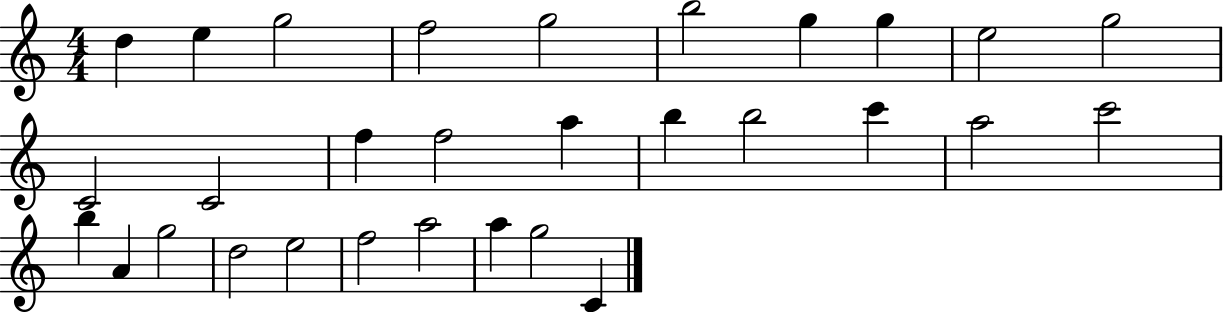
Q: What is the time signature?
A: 4/4